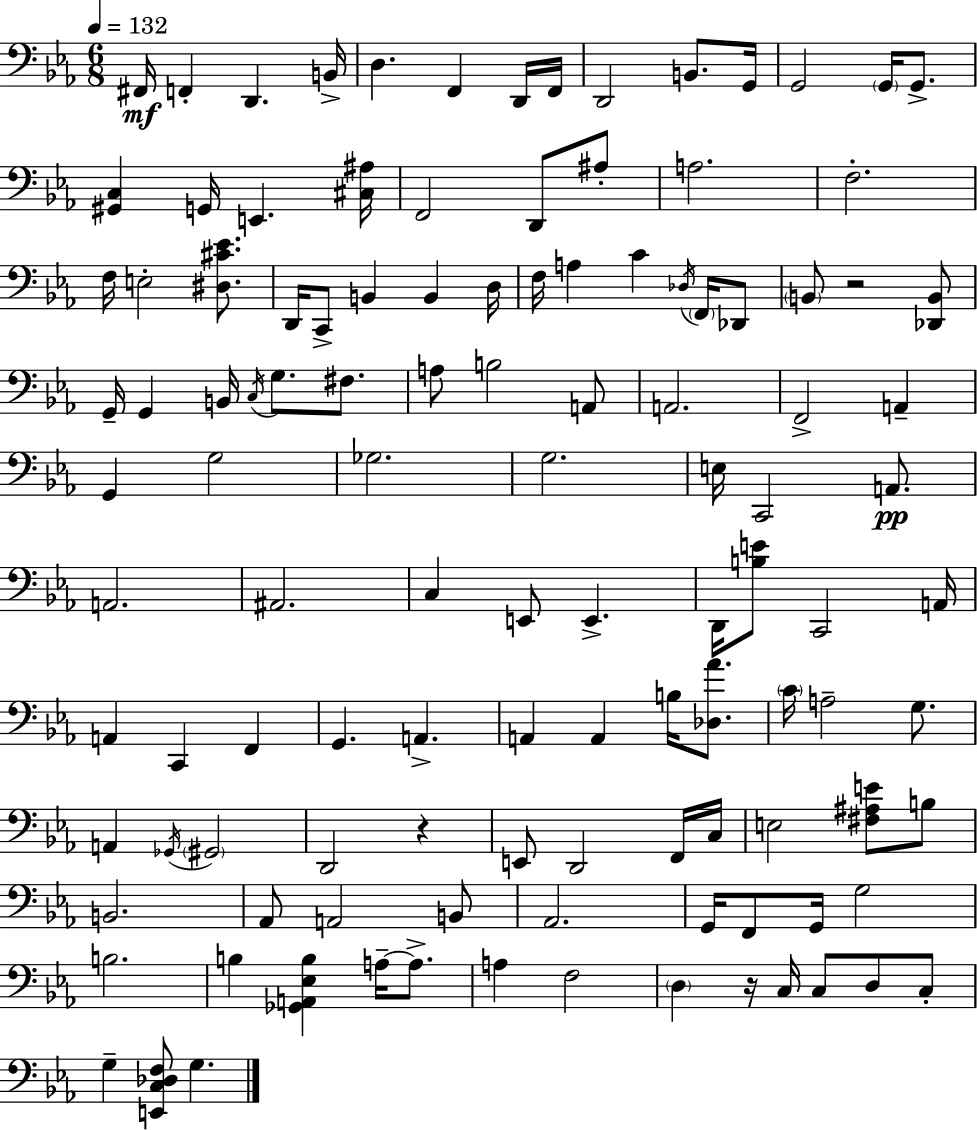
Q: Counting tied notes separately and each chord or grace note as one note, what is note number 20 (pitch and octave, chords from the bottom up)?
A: D2